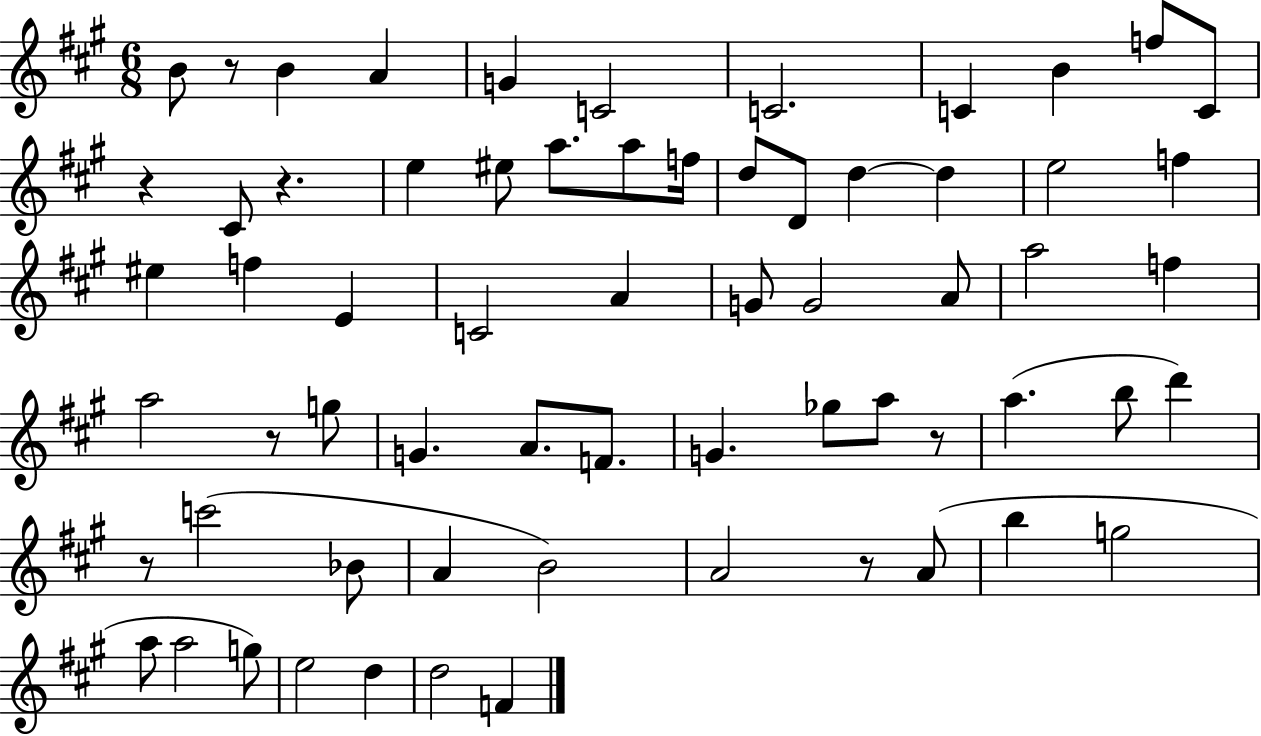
B4/e R/e B4/q A4/q G4/q C4/h C4/h. C4/q B4/q F5/e C4/e R/q C#4/e R/q. E5/q E#5/e A5/e. A5/e F5/s D5/e D4/e D5/q D5/q E5/h F5/q E#5/q F5/q E4/q C4/h A4/q G4/e G4/h A4/e A5/h F5/q A5/h R/e G5/e G4/q. A4/e. F4/e. G4/q. Gb5/e A5/e R/e A5/q. B5/e D6/q R/e C6/h Bb4/e A4/q B4/h A4/h R/e A4/e B5/q G5/h A5/e A5/h G5/e E5/h D5/q D5/h F4/q